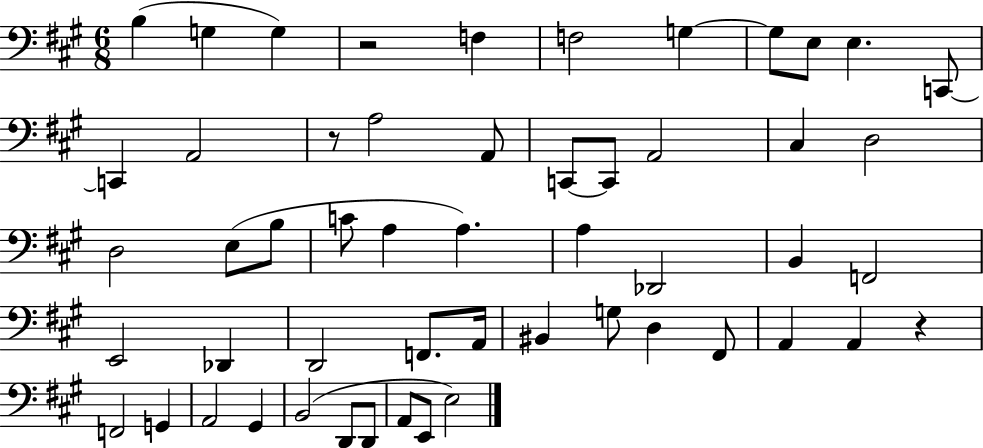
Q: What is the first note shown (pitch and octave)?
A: B3